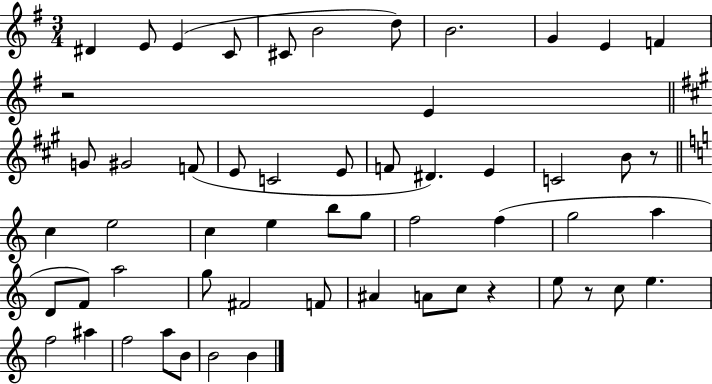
D#4/q E4/e E4/q C4/e C#4/e B4/h D5/e B4/h. G4/q E4/q F4/q R/h E4/q G4/e G#4/h F4/e E4/e C4/h E4/e F4/e D#4/q. E4/q C4/h B4/e R/e C5/q E5/h C5/q E5/q B5/e G5/e F5/h F5/q G5/h A5/q D4/e F4/e A5/h G5/e F#4/h F4/e A#4/q A4/e C5/e R/q E5/e R/e C5/e E5/q. F5/h A#5/q F5/h A5/e B4/e B4/h B4/q